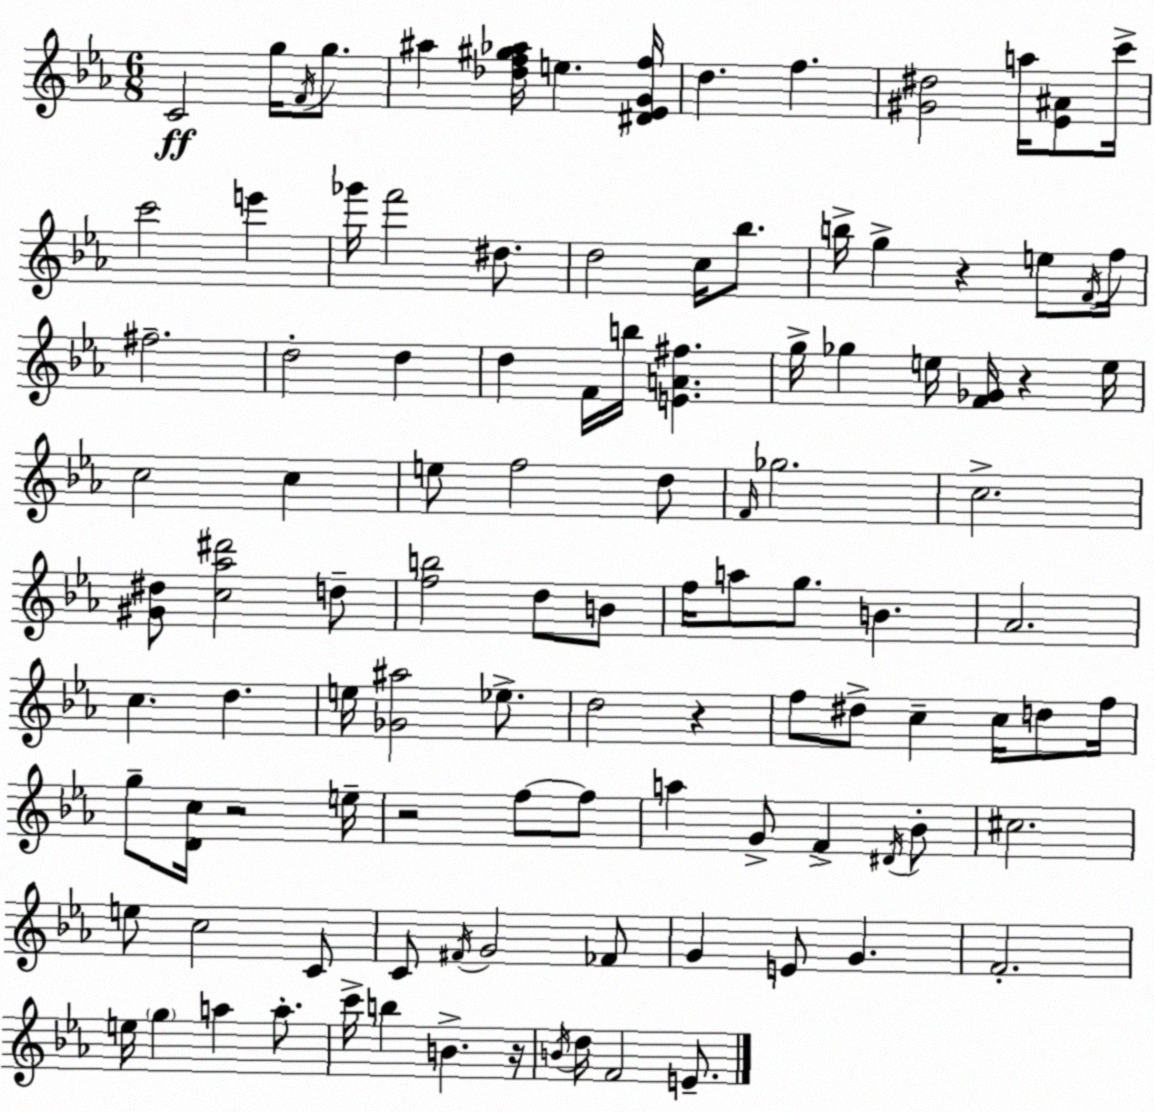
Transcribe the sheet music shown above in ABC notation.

X:1
T:
M:6/8
L:1/8
K:Cm
!ff!C4 g/2 {/F/2} g3/2 | ^a2 [_df^g_a]/2 =e3 [^D_E=Gf]/2 | d3 f3 | [^G^d]4 =a/2 [E^A] !accent!c'/2 |
c'4 =e'2 | _g'/2 f'4 ^d3/2 | d4 c/2 b3/2 | !accent!=b/2 !accent!g2 z2 =e {/F/2} f/2 |
!tenuto!^f6 | .d4 d2 | d2 F/2 =b/2 [=E=A^f]3 | !accent!g/2 _g2 =e/2 [F_G]/2 z2 =e/2 |
c4 c2 | =e f4 d | {F/2} _g6 | !accent!c6 |
[^G^d] [ca^d']4 !tenuto!=d | [f=b]4 d =B | f/2 =a g3/2 =B3 | A6 |
c3 d3 | =e/2 [_G^a]4 !accent!_e3/2 | d4 z2 | f !accent!^d !tenuto!c2 c/2 =d f/2 |
!tenuto!g [Dc]/2 z4 !tenuto!=e/2 | z4 f- f | =a2 !accent!G !accent!F2 {/^D/2} .B | ^c6 |
=e c4 C | C {/^F/2} G4 _F | G2 =E G3 | .F6 |
=e/2 g2 =a2 .=a3/2 | !accent!c'/2 =b2 !accent!=B3 z/2 | {/=B/2} d/2 F4 !tenuto!=E3/2 |]